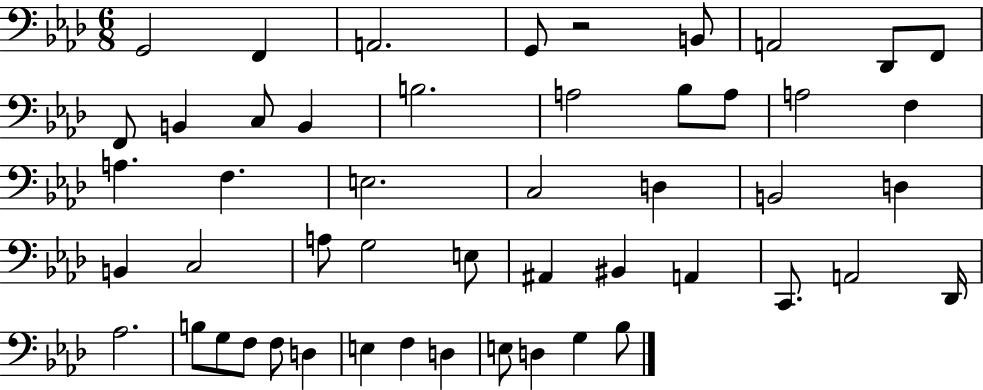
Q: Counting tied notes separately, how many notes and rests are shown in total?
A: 50